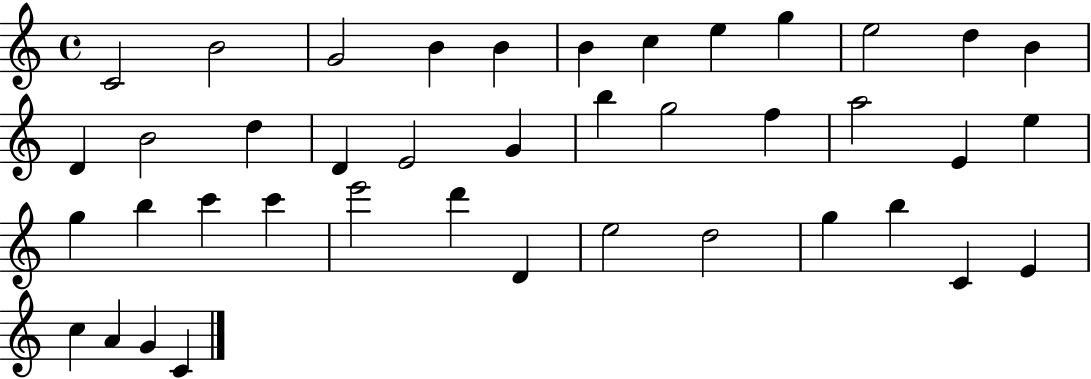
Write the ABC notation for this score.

X:1
T:
M:C
L:1/8
K:C
C4 B4 | G4 B2 B2 | B2 c2 e2 g2 | e4 d2 B2 |
D2 B4 d2 | D2 E4 G2 | b2 g4 f2 | a4 E2 e2 |
g2 b2 c'2 c'2 | e'4 d'2 D2 | e4 d4 | g2 b2 C2 E2 |
c2 A2 G2 C2 |]